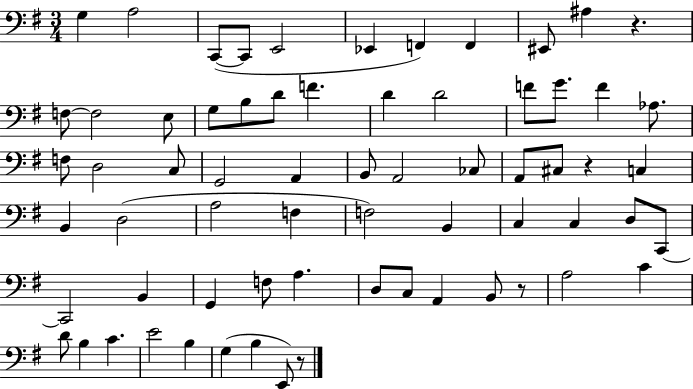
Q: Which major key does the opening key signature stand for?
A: G major